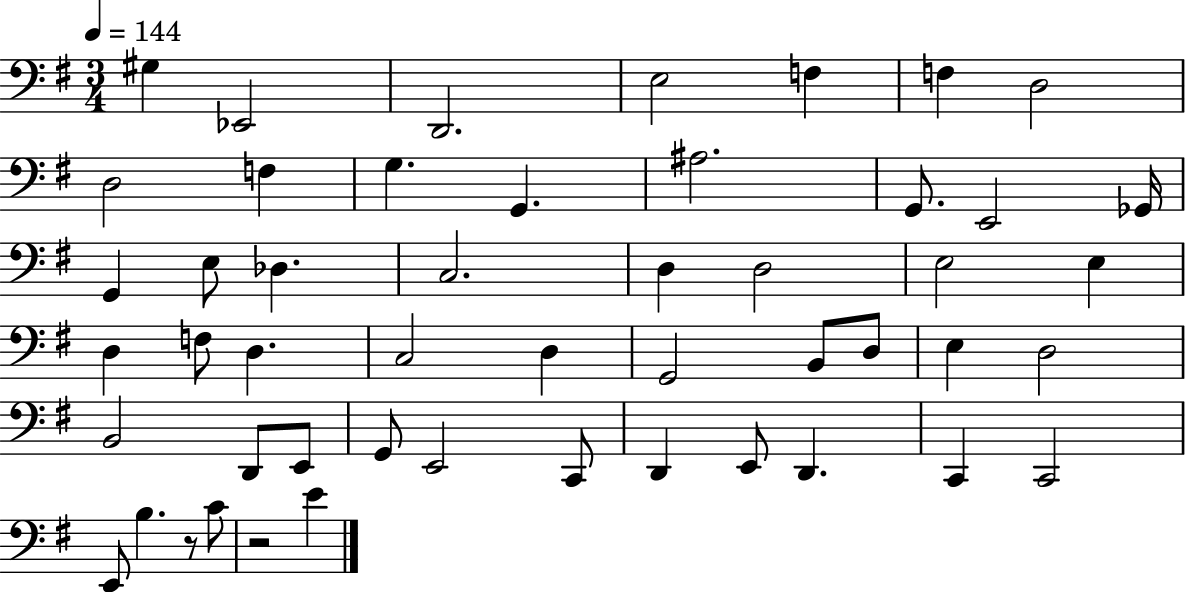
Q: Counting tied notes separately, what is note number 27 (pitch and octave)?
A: C3